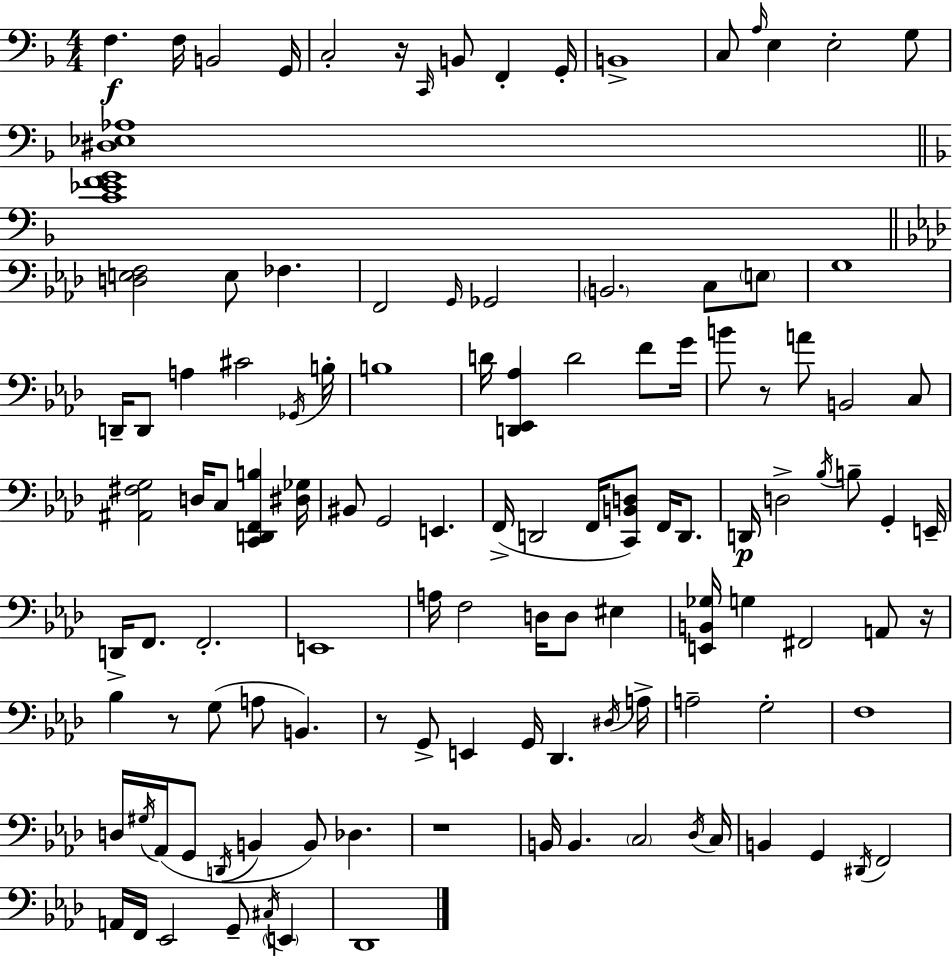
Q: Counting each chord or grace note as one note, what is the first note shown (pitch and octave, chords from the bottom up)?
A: F3